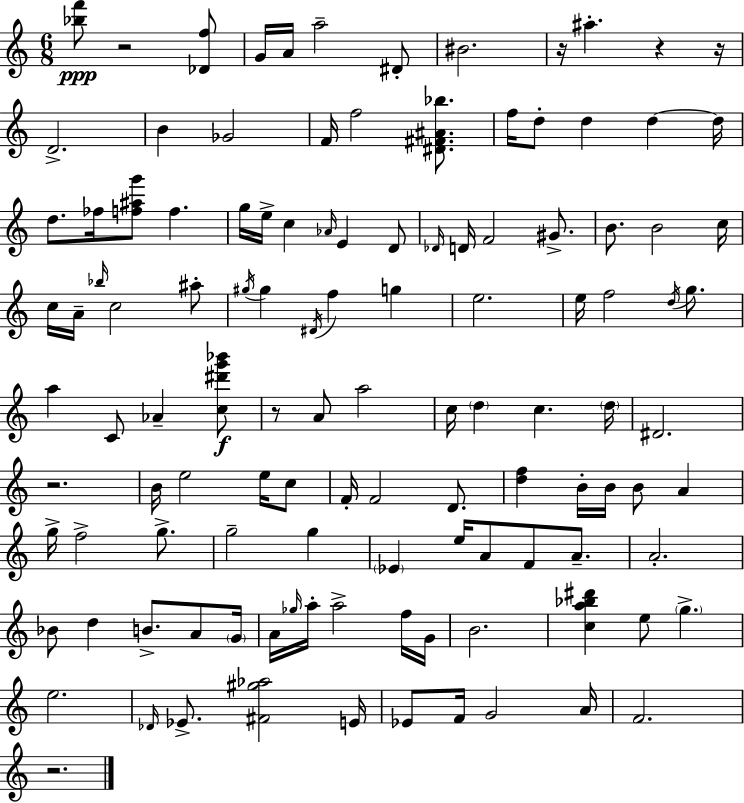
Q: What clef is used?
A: treble